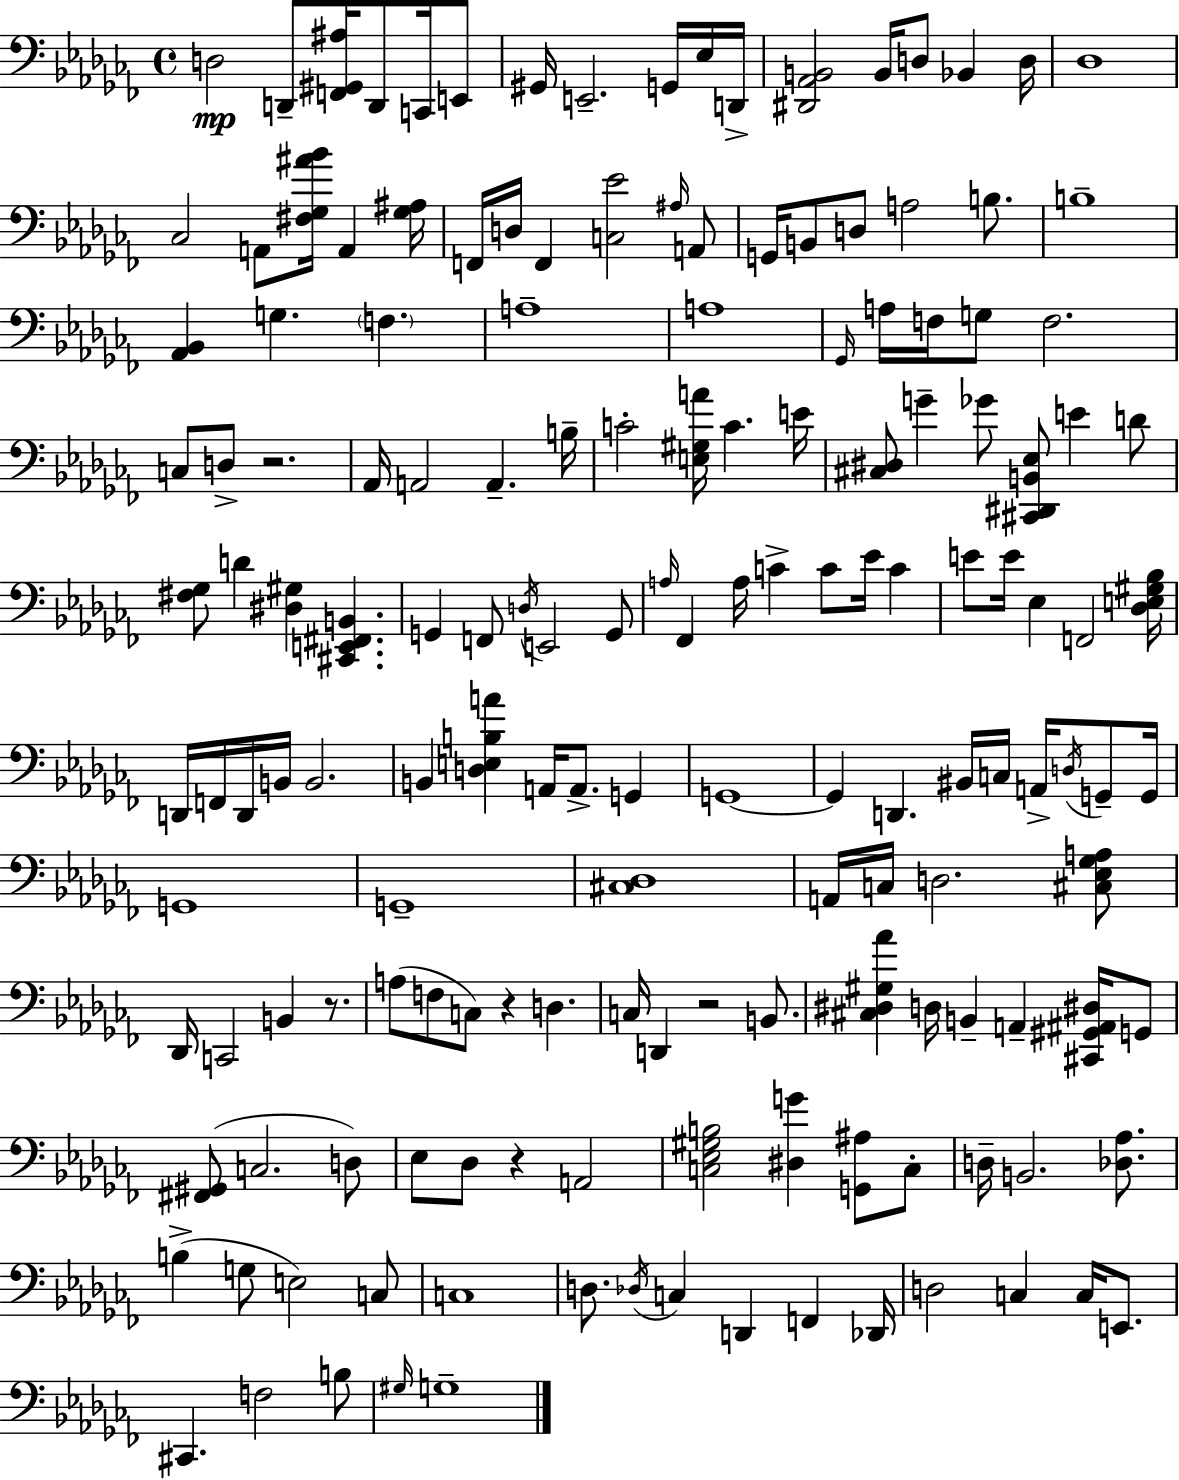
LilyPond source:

{
  \clef bass
  \time 4/4
  \defaultTimeSignature
  \key aes \minor
  d2\mp d,8-- <f, gis, ais>16 d,8 c,16 e,8 | gis,16 e,2.-- g,16 ees16 d,16-> | <dis, aes, b,>2 b,16 d8 bes,4 d16 | des1 | \break ces2 a,8 <fis ges ais' bes'>16 a,4 <ges ais>16 | f,16 d16 f,4 <c ees'>2 \grace { ais16 } a,8 | g,16 b,8 d8 a2 b8. | b1-- | \break <aes, bes,>4 g4. \parenthesize f4. | a1-- | a1 | \grace { ges,16 } a16 f16 g8 f2. | \break c8 d8-> r2. | aes,16 a,2 a,4.-- b16-- | c'2-. <e gis a'>16 c'4. e'16 | <cis dis>8 g'4-- ges'8 <cis, dis, b, ees>8 e'4 d'8 | \break <fis ges>8 d'4 <dis gis>4 <cis, e, fis, b,>4. | g,4 f,8 \acciaccatura { d16 } e,2 g,8 | \grace { a16 } fes,4 a16 c'4-> c'8 ees'16 c'4 | e'8 e'16 ees4 f,2 <des e gis bes>16 | \break d,16 f,16 d,16 b,16 b,2. | b,4 <d e b a'>4 a,16 a,8.-> g,4 | g,1~ | g,4 d,4. bis,16 c16 a,16-> \acciaccatura { d16 } g,8-- g,16 | \break g,1 | g,1-- | <cis des>1 | a,16 c16 d2. <cis ees ges a>8 | \break des,16 c,2 b,4 r8. | a8( f8 c8) r4 d4. | c16 d,4 r2 b,8. | <cis dis gis aes'>4 d16 b,4-- a,4-- <cis, gis, ais, dis>16 g,8 | \break <fis, gis,>8( c2. d8) | ees8 des8 r4 a,2 | <c ees gis b>2 <dis g'>4 <g, ais>8 c8-. | d16-- b,2. <des aes>8. | \break b4->( g8 e2) c8 | c1 | d8. \acciaccatura { des16 } c4 d,4 f,4 des,16 | d2 c4 c16 e,8. | \break cis,4. f2 b8 | \grace { gis16 } g1-- | \bar "|."
}